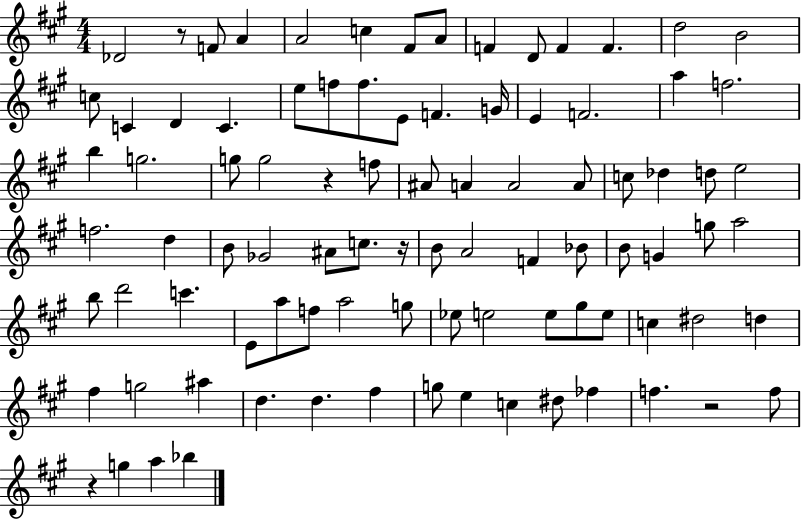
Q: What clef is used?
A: treble